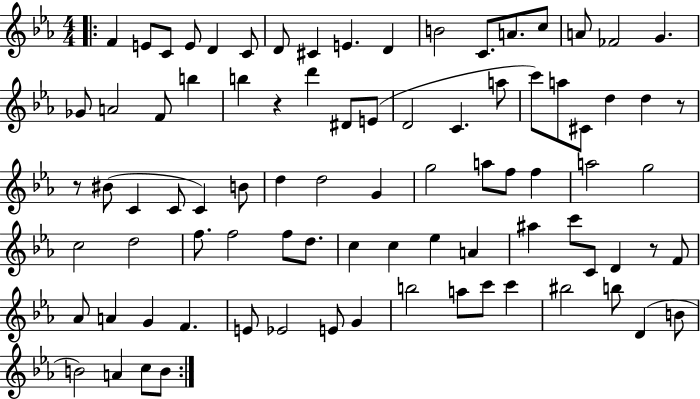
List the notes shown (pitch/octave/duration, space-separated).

F4/q E4/e C4/e E4/e D4/q C4/e D4/e C#4/q E4/q. D4/q B4/h C4/e. A4/e. C5/e A4/e Fb4/h G4/q. Gb4/e A4/h F4/e B5/q B5/q R/q D6/q D#4/e E4/e D4/h C4/q. A5/e C6/e A5/e C#4/e D5/q D5/q R/e R/e B#4/e C4/q C4/e C4/q B4/e D5/q D5/h G4/q G5/h A5/e F5/e F5/q A5/h G5/h C5/h D5/h F5/e. F5/h F5/e D5/e. C5/q C5/q Eb5/q A4/q A#5/q C6/e C4/e D4/q R/e F4/e Ab4/e A4/q G4/q F4/q. E4/e Eb4/h E4/e G4/q B5/h A5/e C6/e C6/q B#5/h B5/e D4/q B4/e B4/h A4/q C5/e B4/e